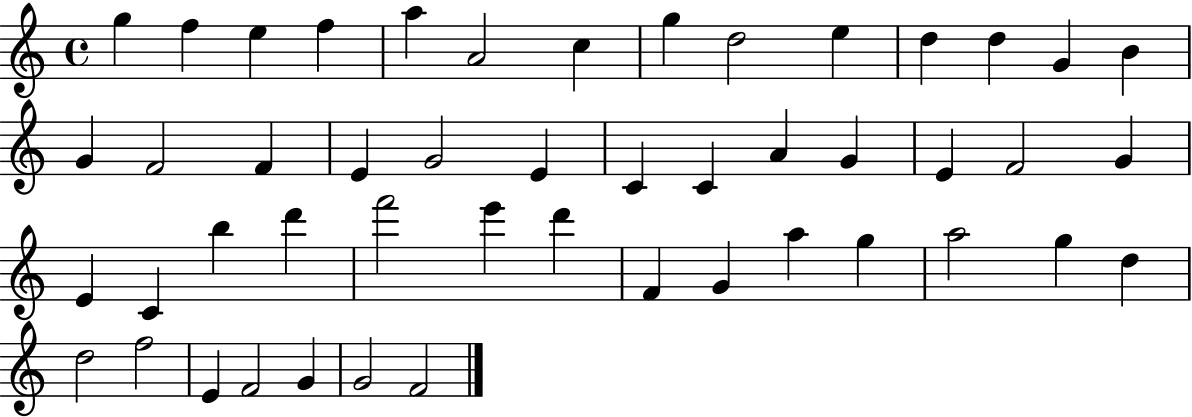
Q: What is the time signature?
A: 4/4